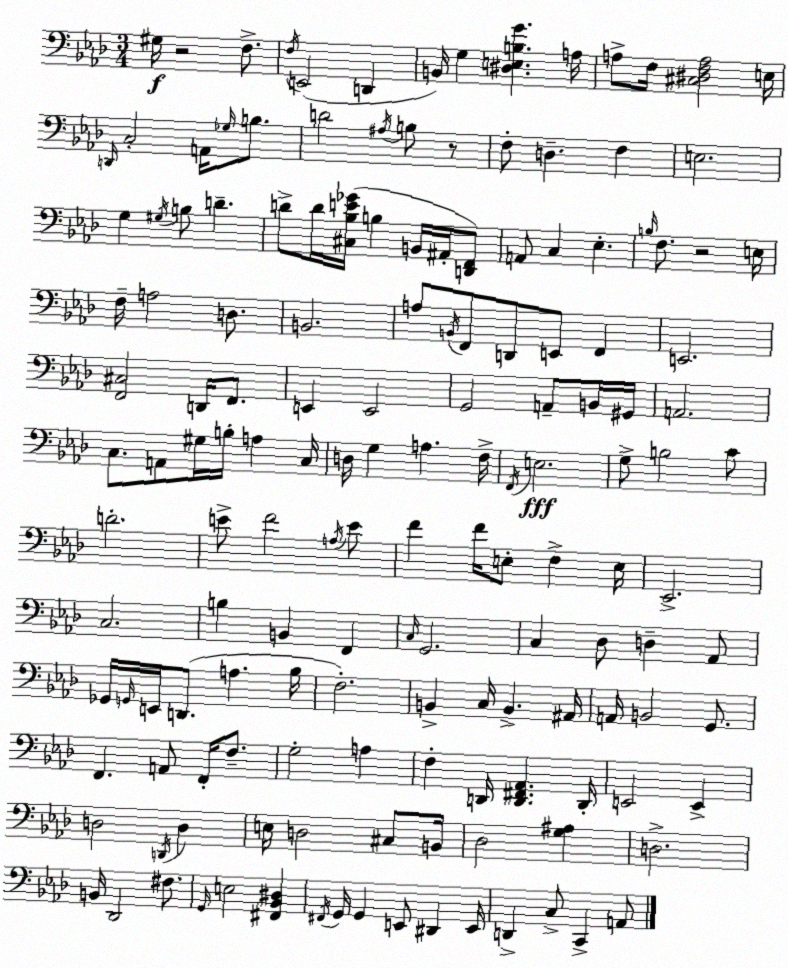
X:1
T:
M:3/4
L:1/8
K:Fm clef=bass
!f!^G,/2 z4 !accent!F,3/2 | {/F,/2} (=E,,4 =D,,2 | =B,,/2) G,2 [^D,=E,=B,G]3 =A,/2 | !accent!=A, F,/2 [^C,^D,F,=A,]4 =E,/2 |
{=D,,/2} .C,4 =A,,/2 {_G,/2} =B,3/2 | =D4 {/^A,/2} =B, z | .F, !tenuto!=D,3 F,2 | =E,6 |
G,2 {/^G,/2} =B, !tenuto!=D3 | !accent!=D =D/2 ([^C,B,=E_G]/2 =B,2 =B,,/2 .^A,,/2 [=D,,F,,]) | =A,, C,2 .E,3 | {=B,/2} F,3/2 z4 =E,/2 |
!tenuto!F,/2 =A,4 =D,3/2 | =B,,6 | =A, {/=B,,/2} F,, =D,, =E,, F,,2 | =E,,6 |
[F,,^C,]4 =D,,/2 F,,3/2 | =E,,2 =E,,4 | G,,4 !tenuto!=A,, =B,,/2 ^G,,/2 | =A,,6 |
C,3/2 =A,, ^G,/2 .=B,/2 =A,2 C,/2 | =D,/2 G,2 =A,3 !accent!F,/2 | {/F,,/2} !fff!=E,6 | !accent!G, =B,4 C |
.=D6 | !accent!=E F4 {/=A,/2} =E | F2 F/2 .=E, !accent!F,2 =E,/2 | !accent!E,,6 |
C,6 | =B,2 =B,,2 F,,2 | {C,/2} G,,6 | C,2 D, !tenuto!=D,2 A,, |
_G,,/2 {=G,,/2} =E,,/2 (=D,,3/2 =A,3 B,/2 | .F,6) | !accent!=B,,2 C,/2 !accent!=B,,3 ^A,,/2 | =A,,/2 =B,,4 G,,3/2 |
F,,3 =A,, .F,,/2 !tenuto!F,3/2 | .G,4 =A,2 | .F,2 =D,,/2 [=D,,^F,,A,,]3 .=D,,/2 | =E,,4 !accent!=E,,2 |
=D,4 {/=D,,/2} =D,2 | =E,/2 =D,4 ^C, =B,,/2 | D,4 [G,^A,]2 | !accent!=D,6 |
=B,,/2 D,,4 ^F,3/2 | {G,,/2} =E,4 [^F,,B,,^D,]2 | {/^F,,/2} G,,/2 G,,2 =E,, ^D,,2 =E,,/2 | !accent!=D,,2 !accent!C, !accent!C,,2 =A,, |]